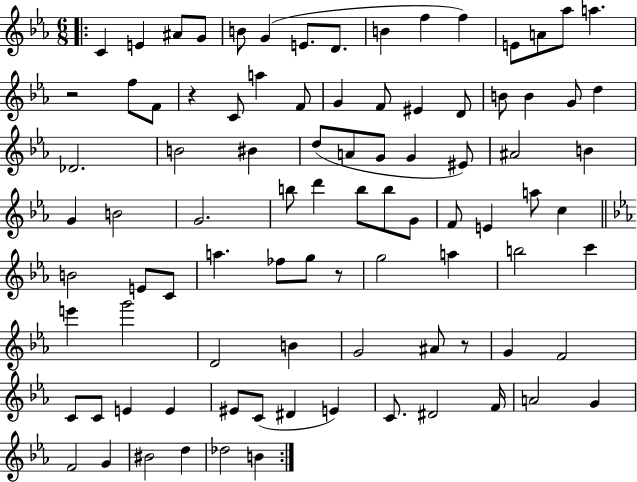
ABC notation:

X:1
T:
M:6/8
L:1/8
K:Eb
|: C2 =E2 ^A G | =B (G2 =E3/2 D3/2 | =B2 f2 f2) | =E =A _a =a3 |
z4 f F | z2 C =a2 F | G2 F ^E2 D | =B =B2 G d2 |
_D6 | =B4 ^B2 | (d =A G G2 ^E) | ^A4 =B2 |
G2 =B4 | G6 | =b d'2 =b =b G | F =E2 =a c2 ||
K:Eb
=B4 =E C | =a3 _f g z | g4 =a2 | =b4 c'2 |
=e'2 g'4 | D4 =B2 | G4 ^A z | G2 F4 |
C C =E2 =E2 | ^E (C ^D2 =E2) | C3/2 ^D4 F/2 | =A4 G2 |
F4 G2 | ^B4 d2 | _d4 =B2 :|